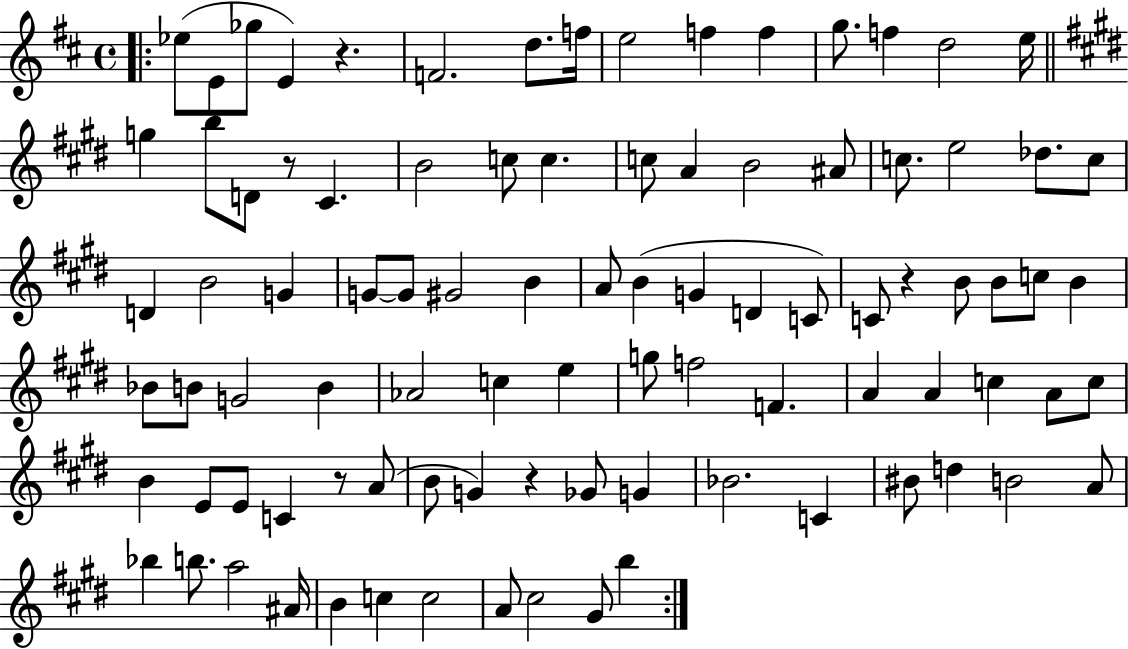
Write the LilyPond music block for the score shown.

{
  \clef treble
  \time 4/4
  \defaultTimeSignature
  \key d \major
  \repeat volta 2 { \bar ".|:" ees''8( e'8 ges''8 e'4) r4. | f'2. d''8. f''16 | e''2 f''4 f''4 | g''8. f''4 d''2 e''16 | \break \bar "||" \break \key e \major g''4 b''8 d'8 r8 cis'4. | b'2 c''8 c''4. | c''8 a'4 b'2 ais'8 | c''8. e''2 des''8. c''8 | \break d'4 b'2 g'4 | g'8~ g'8 gis'2 b'4 | a'8 b'4( g'4 d'4 c'8) | c'8 r4 b'8 b'8 c''8 b'4 | \break bes'8 b'8 g'2 b'4 | aes'2 c''4 e''4 | g''8 f''2 f'4. | a'4 a'4 c''4 a'8 c''8 | \break b'4 e'8 e'8 c'4 r8 a'8( | b'8 g'4) r4 ges'8 g'4 | bes'2. c'4 | bis'8 d''4 b'2 a'8 | \break bes''4 b''8. a''2 ais'16 | b'4 c''4 c''2 | a'8 cis''2 gis'8 b''4 | }
}